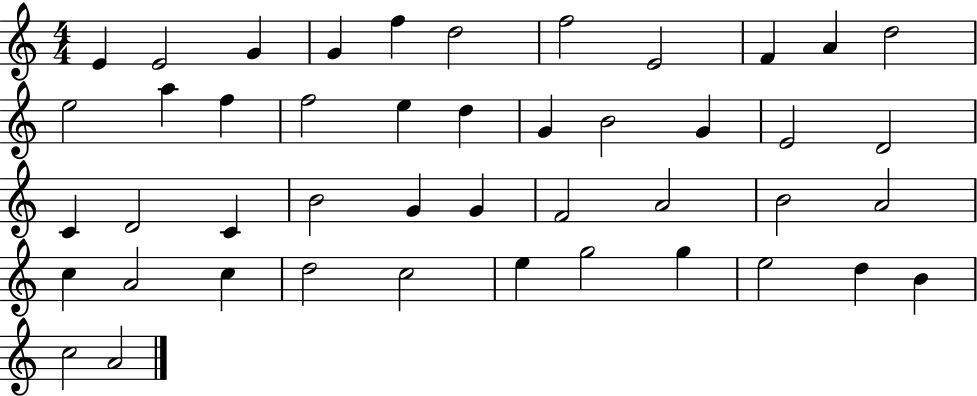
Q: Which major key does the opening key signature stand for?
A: C major